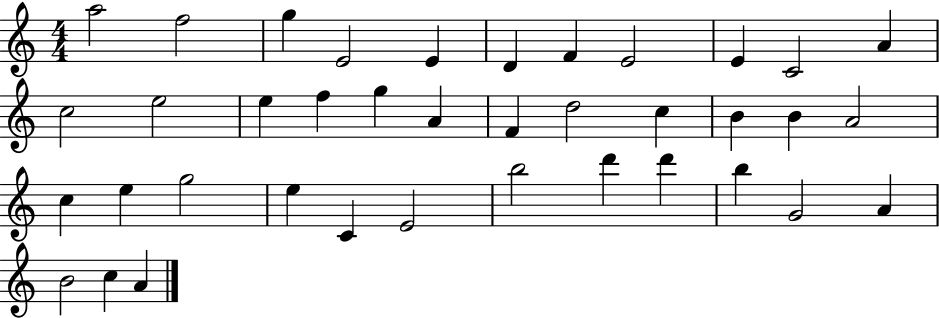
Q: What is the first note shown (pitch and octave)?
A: A5